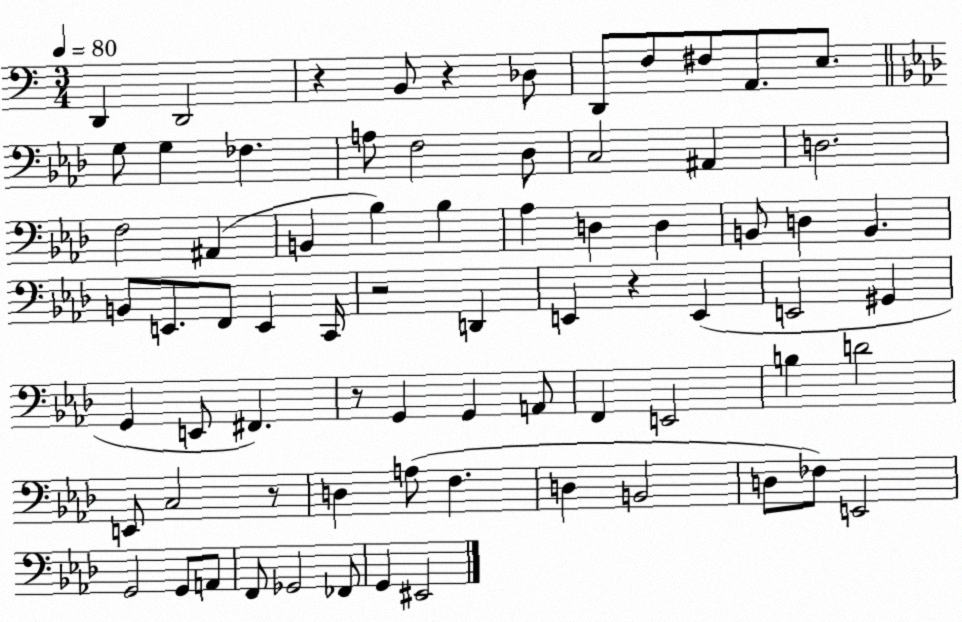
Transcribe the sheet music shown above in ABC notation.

X:1
T:
M:3/4
L:1/8
Q:1/4=80
K:C clef=bass
D,,2 D,,4 | z2 B,, z2 _D, | D,, F, ^F, A,,3/2 E,3/2 ||
K:Ab clef=bass
G, G,2 _F,3 | =A, F,4 D, | C,4 ^A,,2 | =D,6 |
F,4 (^A,,2 | =B,,2 _B,2) _B,2 | A,2 =D,2 =D,2 | =B,, =D,2 =B,,3 |
=B,, =E,,3/2 F,, =E,,2 C,,/2 | z4 =D,,2 | =E,,2 z2 (=E,,2 | =E,,4 ^G,,2 |
G,,2 =E,, ^F,,3) | z G,,2 G,,2 =A,, | F,,2 =E,,4 | =B,2 =D4 |
=E,, C,4 z | =D,2 (=A, F,3 | =D,2 =B,,4 | =D, _F,) =E,,4 |
G,,4 G,, =A,, | F,, _G,,4 _F,, | G,,2 ^E,,4 |]